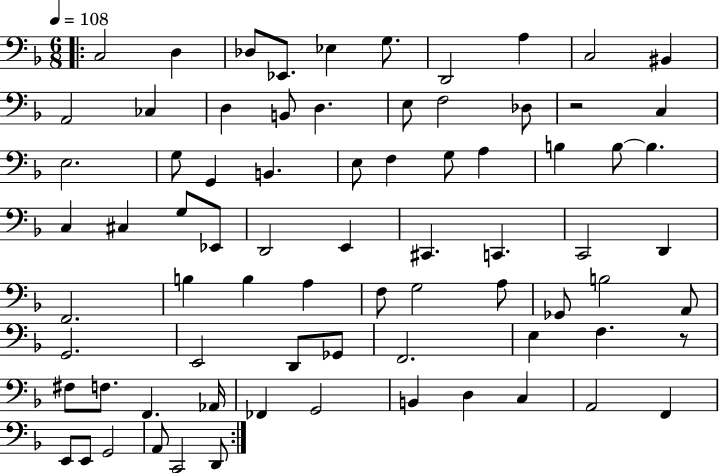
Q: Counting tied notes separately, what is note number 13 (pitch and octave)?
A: D3